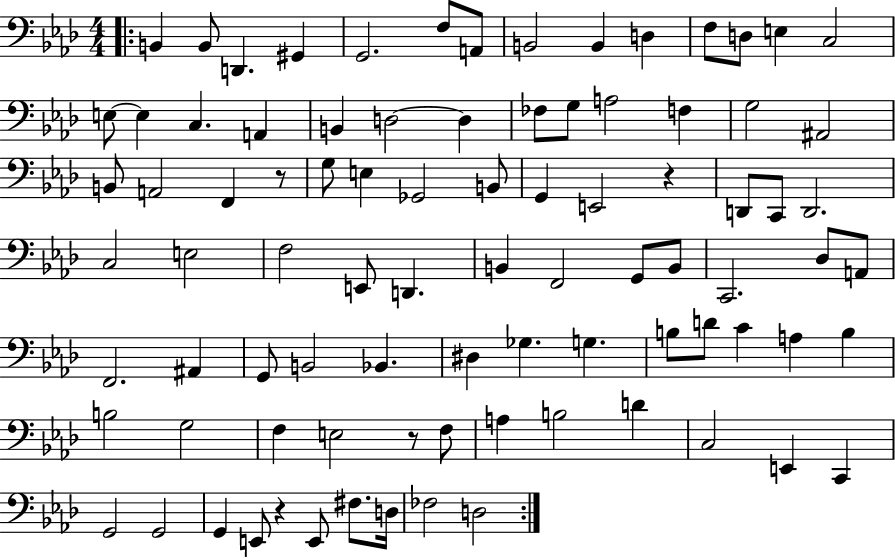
X:1
T:
M:4/4
L:1/8
K:Ab clef=bass
|: =B,,2 =B,, =D,,3 ^G,,2 | G,,6 F, =A,, | =B,,4 =B,,2 =D,2 | F, =D, =E,2 C,4 |
=E,- =E,2 C,3 =A,,2 | =B,,2 =D,4- =D,2 | _F, G, =A,4 =F,2 | G,4 ^A,,4 |
=B,, =A,,4 F,,2 z | G, =E,2 _G,,4 =B,, | G,,2 =E,,4 z2 | =D,, C,, =D,,6 |
C,4 =E,4 | F,4 =E,, =D,,3 | =B,,2 F,,4 G,, =B,, | C,,6 D, =A,, |
F,,6 ^A,,2 | G,, =B,,4 _B,,3 | ^D,2 _G,3 =G,3 | =B, =D C2 =A,2 =B,2 |
=B,4 G,4 | F,2 =E,4 z F, | =A,2 =B,4 =D2 | C,4 =E,,2 C,,2 |
G,,4 G,,4 | G,,2 =E,, z2 =E,, ^F,3/2 =D,/2 | _F,4 =D,4 :|